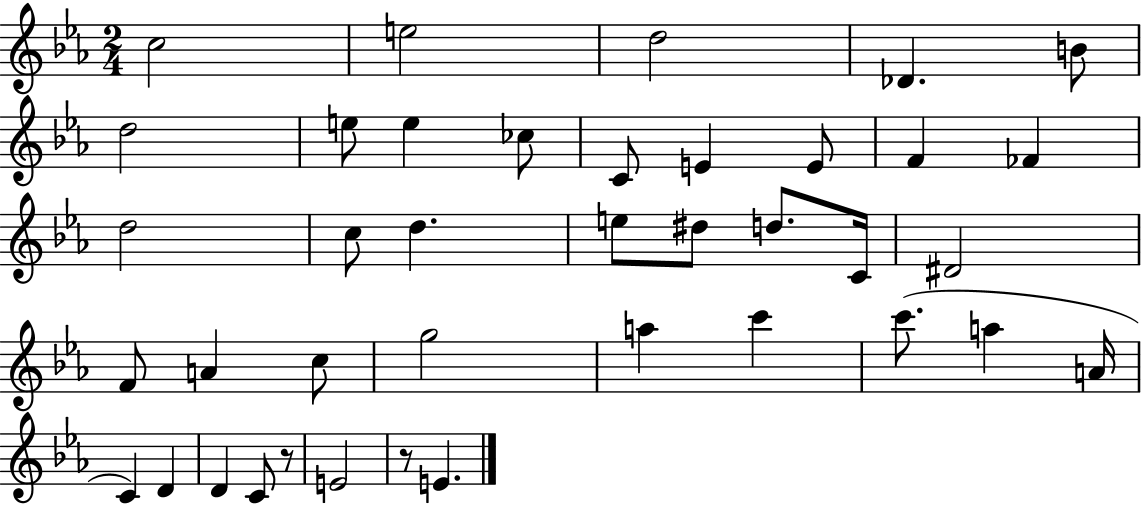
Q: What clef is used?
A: treble